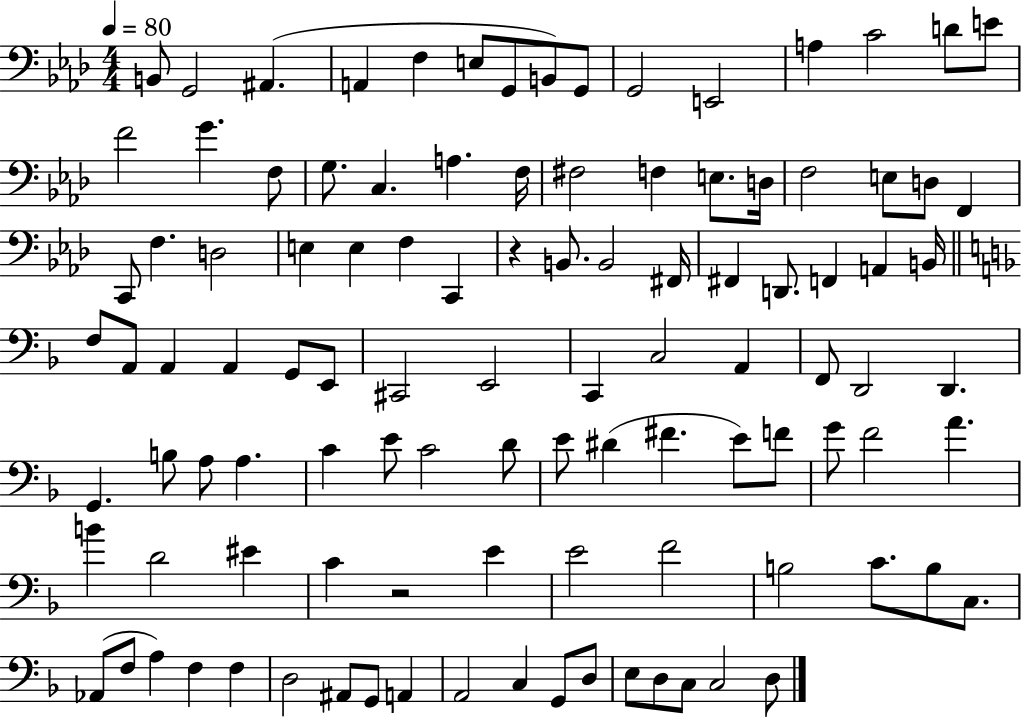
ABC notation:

X:1
T:
M:4/4
L:1/8
Q:1/4=80
K:Ab clef=bass
=B,, G,,4 (^A,,3 | =A,,2 F,2 =E, G,, =B,,) G,, | G,,4 =E,,4 | =A,2 C4 =D =E |
F4 G3 F, | G,3/2 C,3 =A,3 F,/2 | ^F,4 =F,2 =E,3/2 =D,/2 | F,4 =E, =D, F,,2 |
C,, F,3 =D,4 | =E,2 =E,2 F,2 C,,2 | z2 =B,,3/2 =B,,4 ^F,,/2 | ^F,,2 =D,,3/2 =F,,2 =A,,2 =B,,/2 ||
K:F clef=bass
F, A,, A,,2 A,,2 G,, E,, | ^C,,4 E,,4 | C,,2 C,4 A,,2 | F,, D,,4 D,,3 |
G,,3 =B, A, A,3 | C2 E C4 D | E (^D2 ^F3 E) =F | G F4 A3 |
=B2 D4 ^E2 | C2 z4 E2 | E4 F4 | =B,4 C3/2 =B, C,3/2 |
(_A,, F, =A,2) F,2 F,2 | D,4 ^A,, G,, =A,,2 | A,,4 C,2 G,, D, | E, D, C, C,4 D, |]